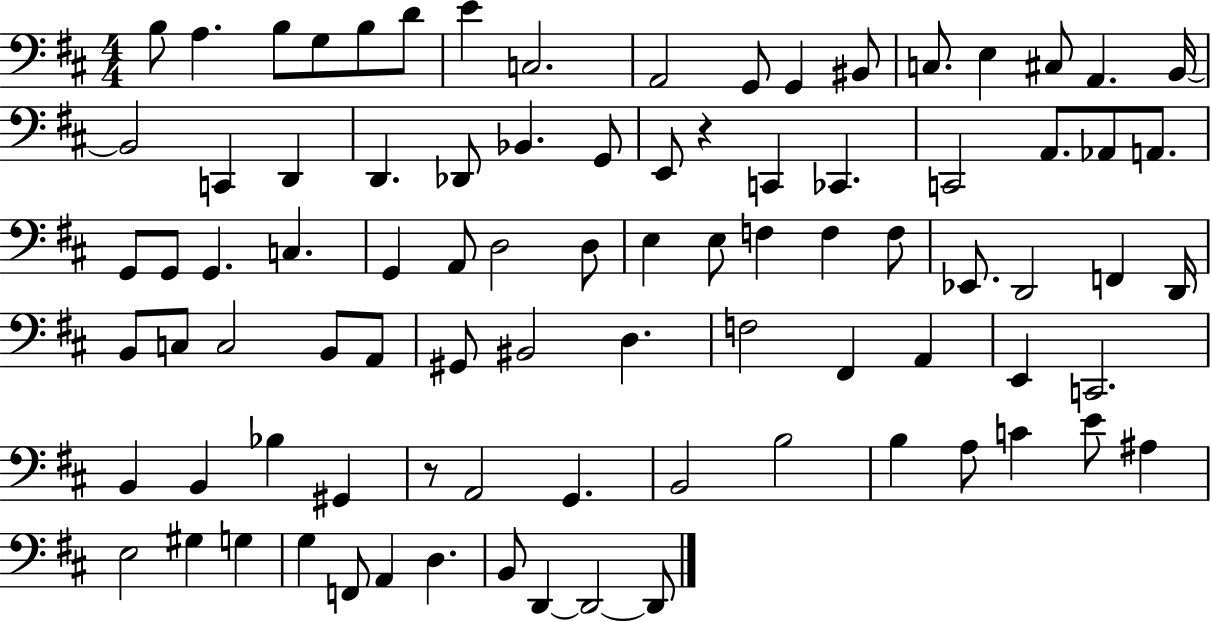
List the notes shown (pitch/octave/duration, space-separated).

B3/e A3/q. B3/e G3/e B3/e D4/e E4/q C3/h. A2/h G2/e G2/q B#2/e C3/e. E3/q C#3/e A2/q. B2/s B2/h C2/q D2/q D2/q. Db2/e Bb2/q. G2/e E2/e R/q C2/q Cb2/q. C2/h A2/e. Ab2/e A2/e. G2/e G2/e G2/q. C3/q. G2/q A2/e D3/h D3/e E3/q E3/e F3/q F3/q F3/e Eb2/e. D2/h F2/q D2/s B2/e C3/e C3/h B2/e A2/e G#2/e B#2/h D3/q. F3/h F#2/q A2/q E2/q C2/h. B2/q B2/q Bb3/q G#2/q R/e A2/h G2/q. B2/h B3/h B3/q A3/e C4/q E4/e A#3/q E3/h G#3/q G3/q G3/q F2/e A2/q D3/q. B2/e D2/q D2/h D2/e